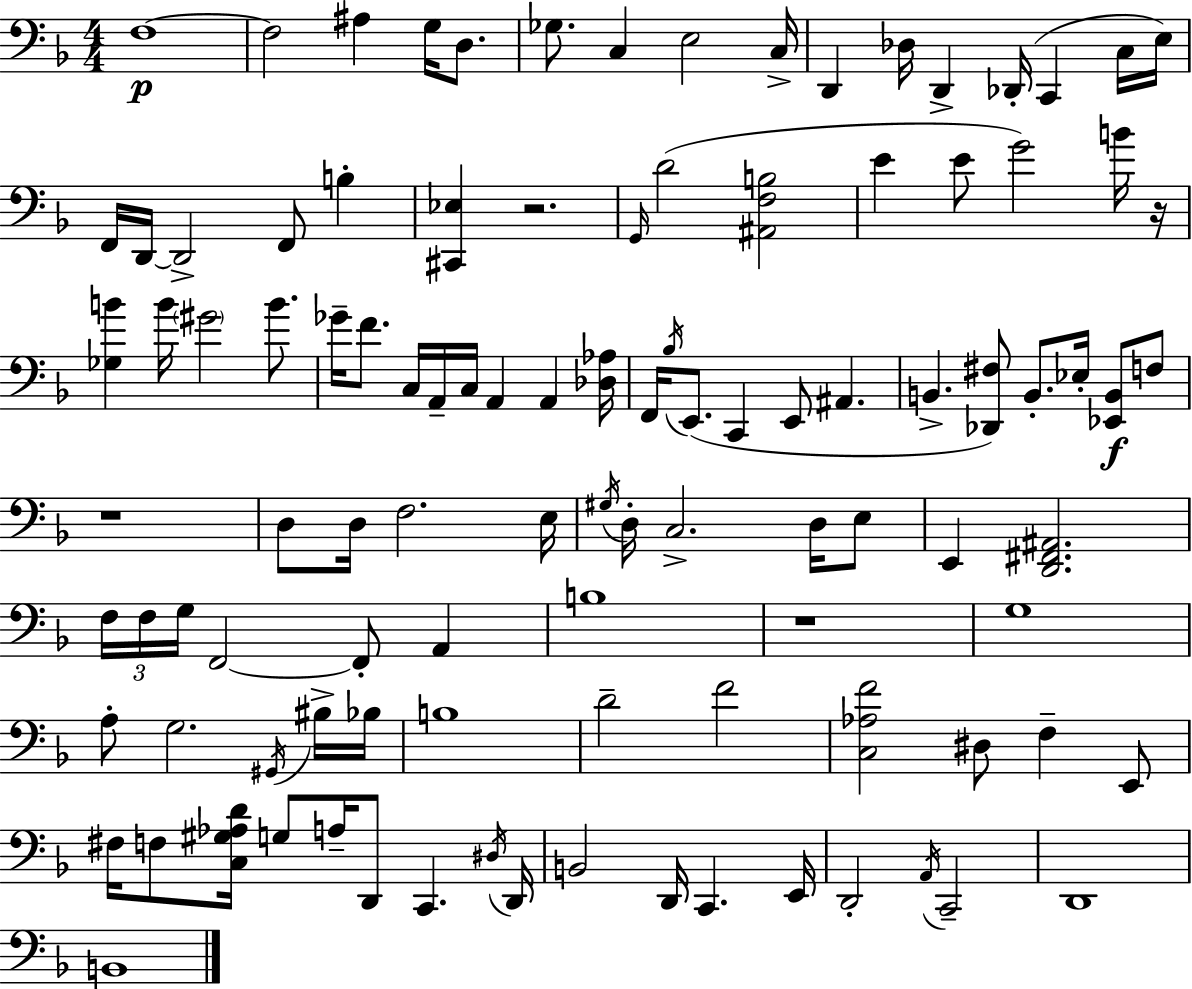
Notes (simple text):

F3/w F3/h A#3/q G3/s D3/e. Gb3/e. C3/q E3/h C3/s D2/q Db3/s D2/q Db2/s C2/q C3/s E3/s F2/s D2/s D2/h F2/e B3/q [C#2,Eb3]/q R/h. {G2/s} D4/h [A#2,F3,B3]/h E4/q E4/e G4/h B4/s R/s [Gb3,B4]/q B4/s G#4/h B4/e. Gb4/s F4/e. C3/s A2/s C3/s A2/q A2/q [Db3,Ab3]/s F2/s {Bb3/s} E2/e. C2/q E2/e A#2/q. B2/q. [Db2,F#3]/e B2/e. Eb3/s [Eb2,B2]/e F3/e R/w D3/e D3/s F3/h. E3/s {G#3/s} D3/s C3/h. D3/s E3/e E2/q [D2,F#2,A#2]/h. 3(F3/s F3/s G3/s) F2/h F2/e A2/q B3/w R/w G3/w A3/e G3/h. {G#2/s} B#3/s Bb3/s B3/w D4/h F4/h [C3,Ab3,F4]/h D#3/e F3/q E2/e F#3/s F3/e [C3,G#3,Ab3,D4]/s G3/e A3/s D2/e C2/q. {D#3/s} D2/s B2/h D2/s C2/q. E2/s D2/h {A2/s} C2/h D2/w B2/w